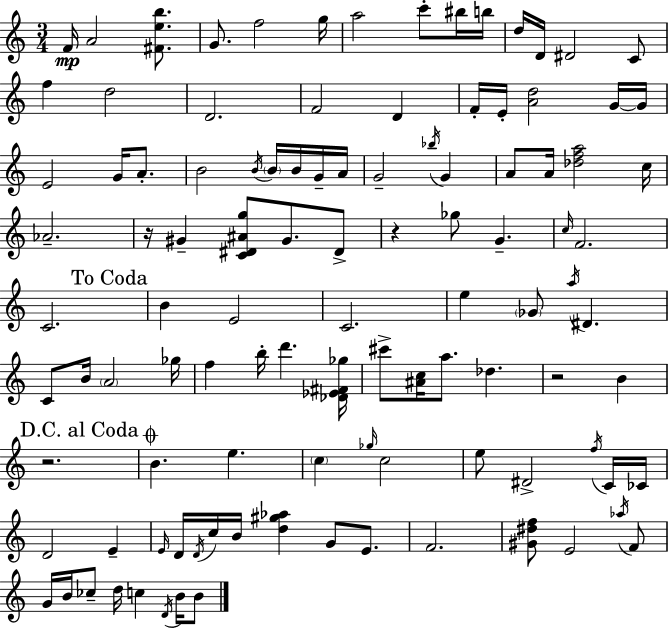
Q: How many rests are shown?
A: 4